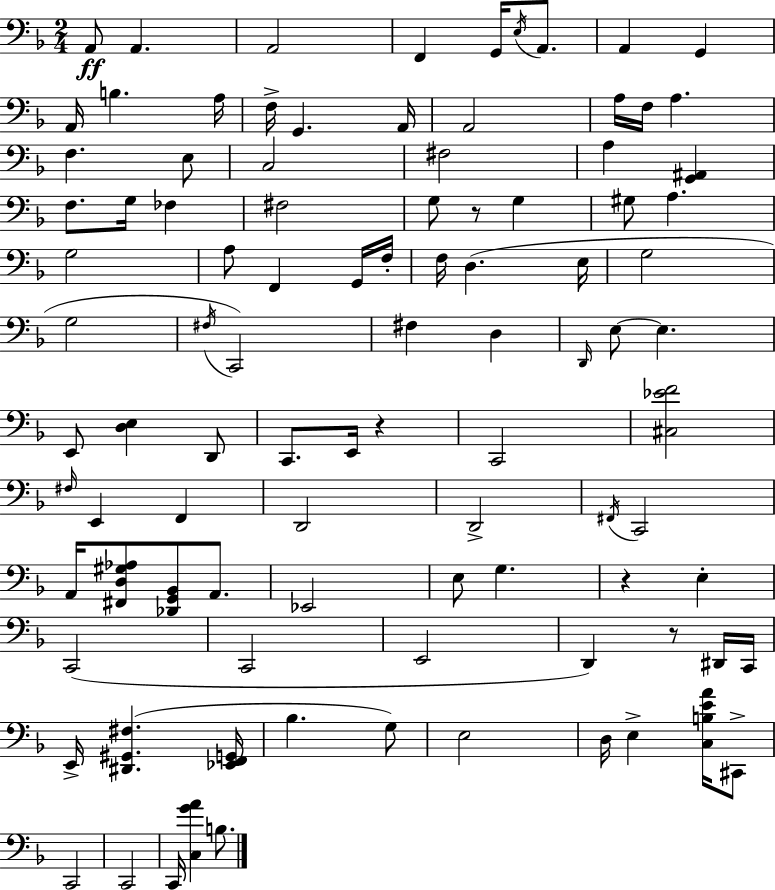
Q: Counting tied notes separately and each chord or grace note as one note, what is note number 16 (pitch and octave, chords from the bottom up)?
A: A2